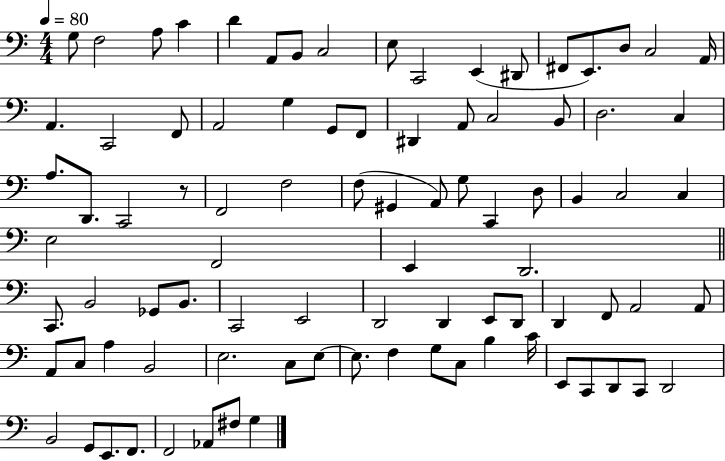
G3/e F3/h A3/e C4/q D4/q A2/e B2/e C3/h E3/e C2/h E2/q D#2/e F#2/e E2/e. D3/e C3/h A2/s A2/q. C2/h F2/e A2/h G3/q G2/e F2/e D#2/q A2/e C3/h B2/e D3/h. C3/q A3/e. D2/e. C2/h R/e F2/h F3/h F3/e G#2/q A2/e G3/e C2/q D3/e B2/q C3/h C3/q E3/h F2/h E2/q D2/h. C2/e. B2/h Gb2/e B2/e. C2/h E2/h D2/h D2/q E2/e D2/e D2/q F2/e A2/h A2/e A2/e C3/e A3/q B2/h E3/h. C3/e E3/e E3/e. F3/q G3/e C3/e B3/q C4/s E2/e C2/e D2/e C2/e D2/h B2/h G2/e E2/e. F2/e. F2/h Ab2/e F#3/e G3/q